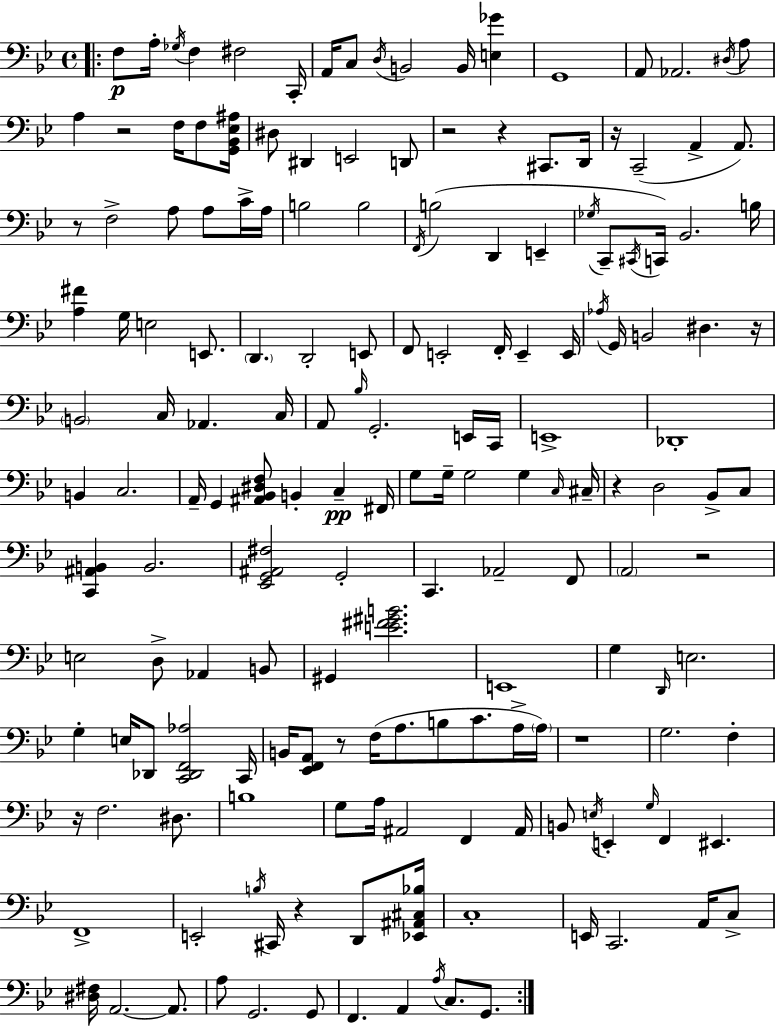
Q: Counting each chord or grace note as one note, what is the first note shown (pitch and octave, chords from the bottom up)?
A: F3